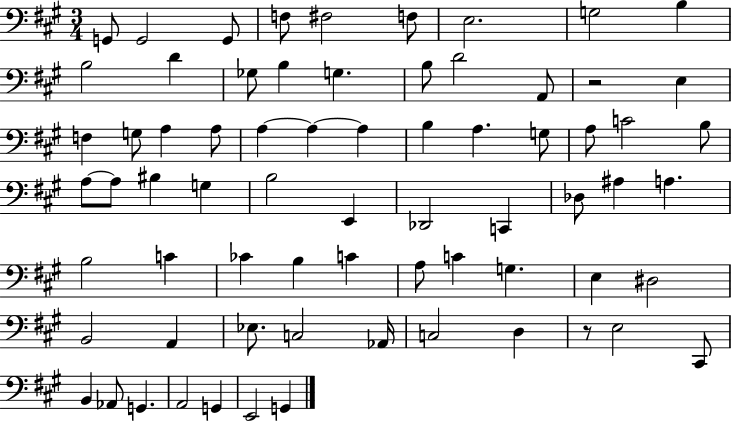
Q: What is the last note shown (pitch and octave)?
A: G2